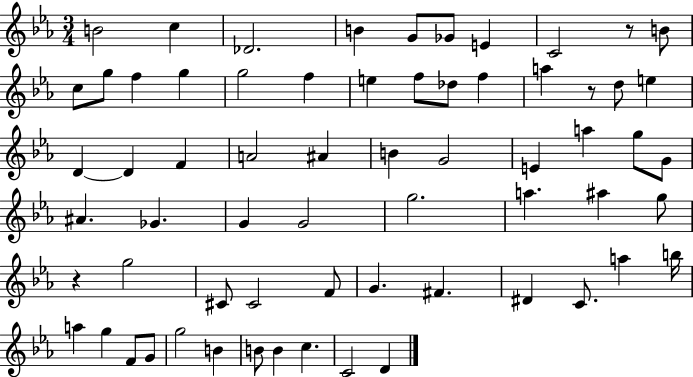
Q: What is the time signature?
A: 3/4